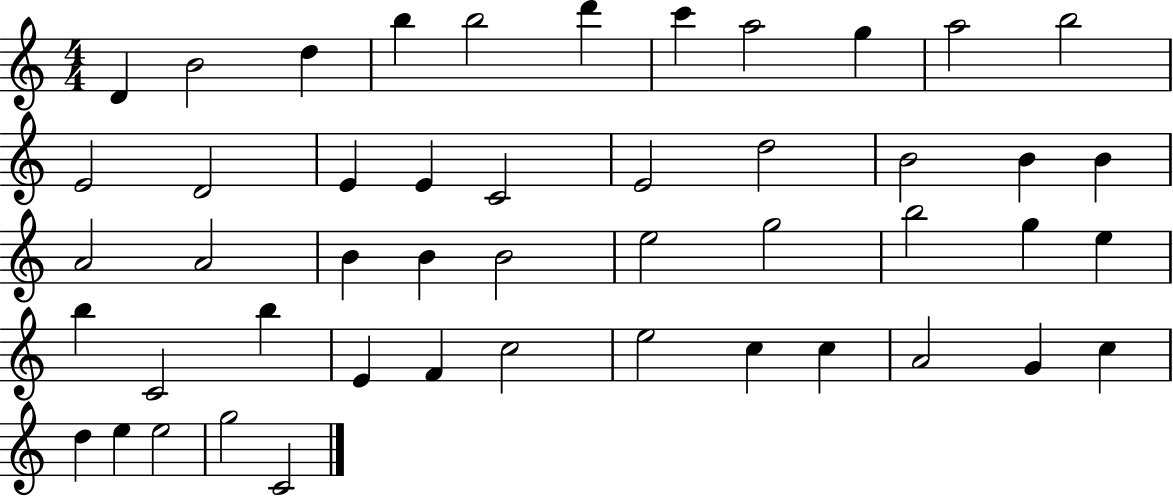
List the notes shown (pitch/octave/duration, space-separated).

D4/q B4/h D5/q B5/q B5/h D6/q C6/q A5/h G5/q A5/h B5/h E4/h D4/h E4/q E4/q C4/h E4/h D5/h B4/h B4/q B4/q A4/h A4/h B4/q B4/q B4/h E5/h G5/h B5/h G5/q E5/q B5/q C4/h B5/q E4/q F4/q C5/h E5/h C5/q C5/q A4/h G4/q C5/q D5/q E5/q E5/h G5/h C4/h